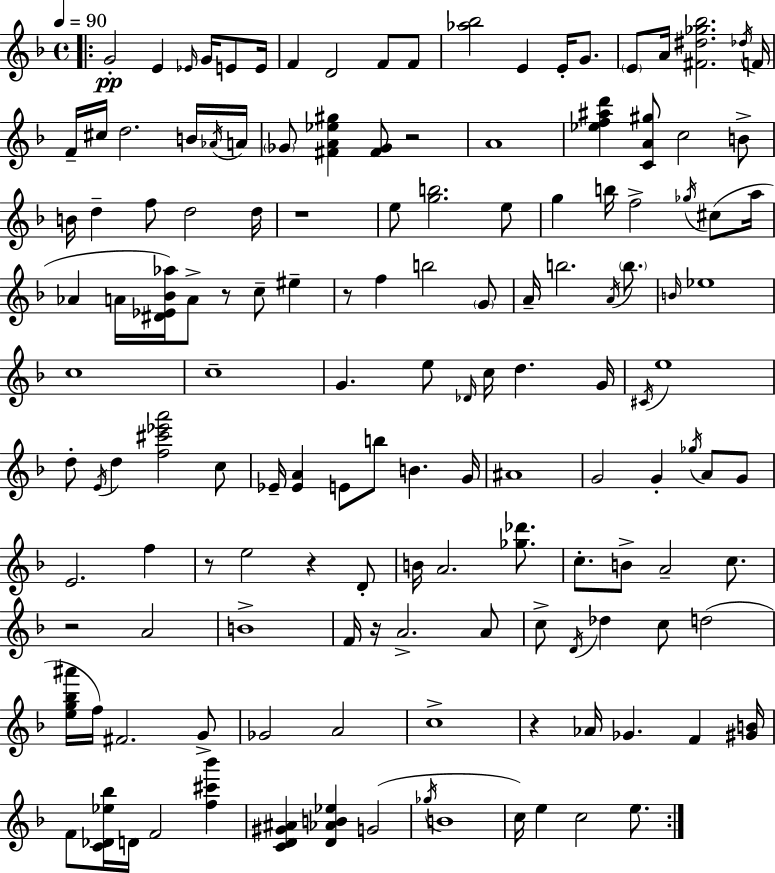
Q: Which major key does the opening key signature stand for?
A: F major